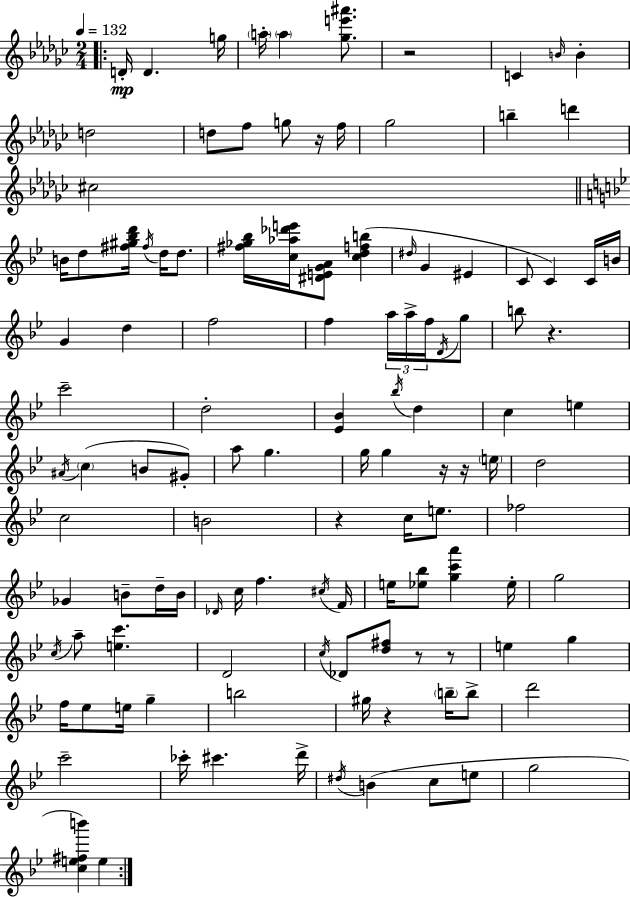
{
  \clef treble
  \numericTimeSignature
  \time 2/4
  \key ees \minor
  \tempo 4 = 132
  \repeat volta 2 { \bar ".|:" d'16-.\mp d'4. g''16 | \parenthesize a''16-. \parenthesize a''4 <ges'' e''' ais'''>8. | r2 | c'4 \grace { b'16 } b'4-. | \break d''2 | d''8 f''8 g''8 r16 f''16 | ges''2 | b''4-- d'''4 | \break cis''2 | \bar "||" \break \key bes \major b'16 d''8 <fis'' gis'' bes'' d'''>16 \acciaccatura { fis''16 } d''16 d''8. | <fis'' ges'' bes''>16 <c'' aes'' des''' e'''>16 <dis' e' g' a'>8 <c'' d'' f'' b''>4( | \grace { dis''16 } g'4 eis'4 | c'8 c'4) c'16 b'16 | \break g'4 d''4 | f''2 | f''4 \tuplet 3/2 { a''16 a''16-> f''16 } \acciaccatura { d'16 } g''8 | b''8 r4. | \break c'''2-- | d''2-. | <ees' bes'>4 \acciaccatura { bes''16 } d''4 | c''4 e''4 | \break \acciaccatura { ais'16 } \parenthesize c''4( b'8 gis'8-.) | a''8 g''4. | g''16 g''4 r16 r16 \parenthesize e''16 | d''2 | \break c''2 | b'2 | r4 c''16 e''8. | fes''2 | \break ges'4 b'8-- d''16-- b'16 | \grace { des'16 } c''16 f''4. \acciaccatura { cis''16 } f'16 | e''16 <ees'' bes''>8 <g'' c''' a'''>4 ees''16-. | g''2 | \break \acciaccatura { c''16 } a''8-- <e'' c'''>4. | d'2 | \acciaccatura { c''16 } des'8 <d'' fis''>8 r8 r8 | e''4 g''4 | \break f''16 ees''8 e''16 g''4-- | b''2 | gis''16 r4 \parenthesize b''16-- b''8-> | d'''2 | \break c'''2-- | ces'''16-. cis'''4. d'''16-> | \acciaccatura { dis''16 } b'4( c''8 e''8 | g''2 | \break <c'' e'' fis'' b'''>4) e''4 | }
}